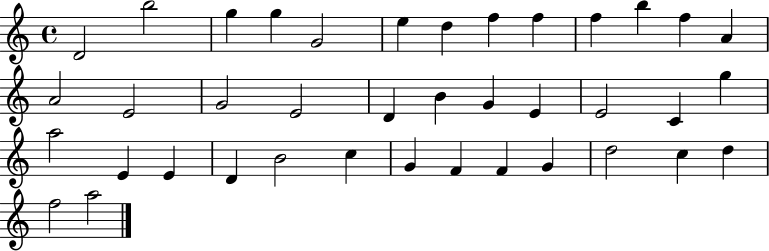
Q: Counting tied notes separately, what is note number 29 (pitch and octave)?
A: B4